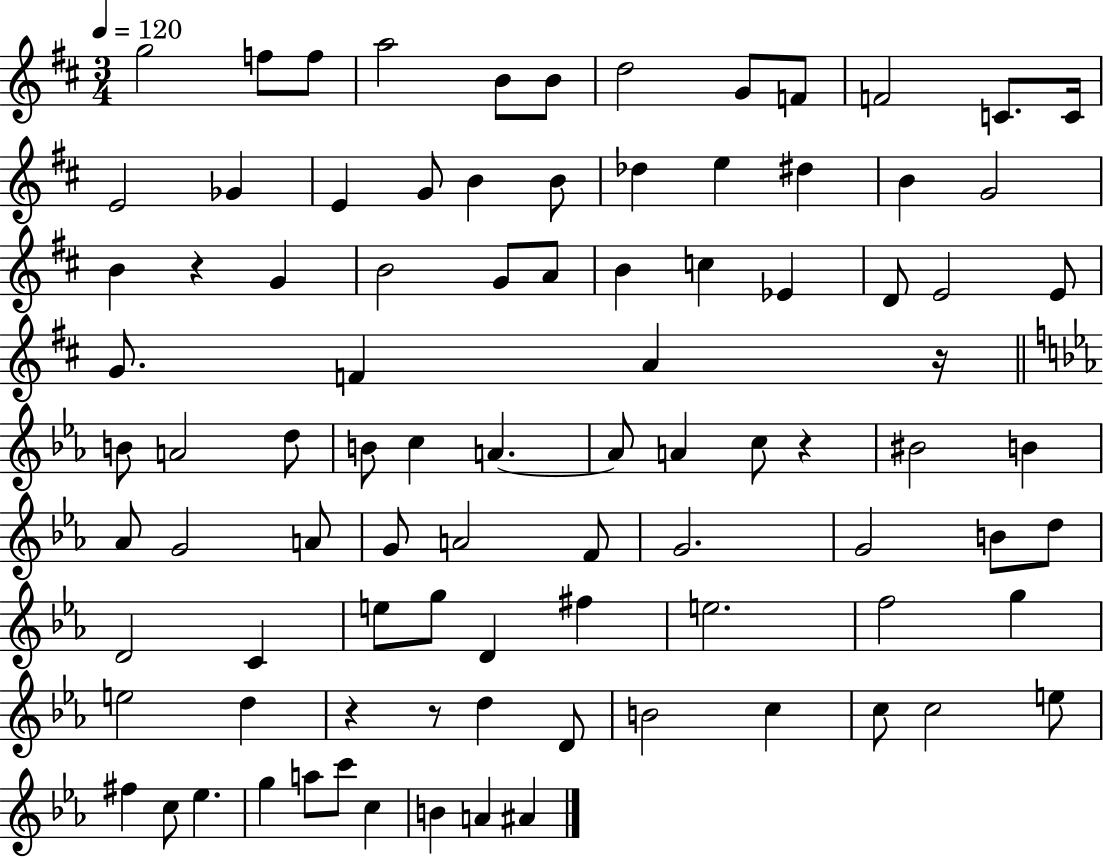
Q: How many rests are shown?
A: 5